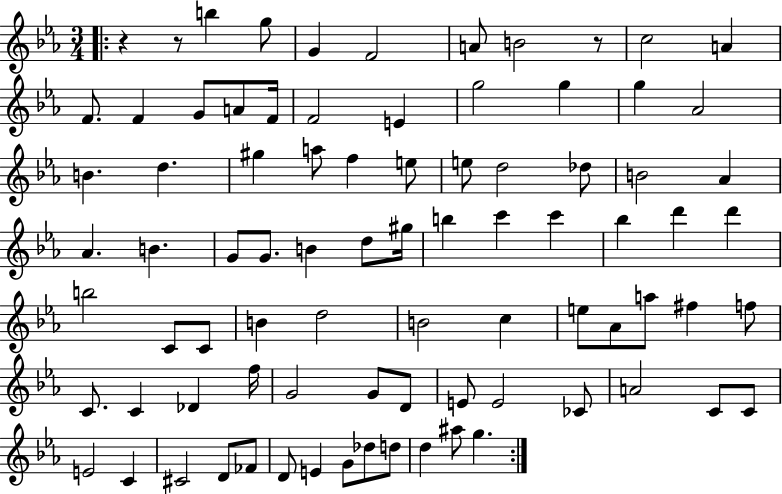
{
  \clef treble
  \numericTimeSignature
  \time 3/4
  \key ees \major
  \repeat volta 2 { \bar ".|:" r4 r8 b''4 g''8 | g'4 f'2 | a'8 b'2 r8 | c''2 a'4 | \break f'8. f'4 g'8 a'8 f'16 | f'2 e'4 | g''2 g''4 | g''4 aes'2 | \break b'4. d''4. | gis''4 a''8 f''4 e''8 | e''8 d''2 des''8 | b'2 aes'4 | \break aes'4. b'4. | g'8 g'8. b'4 d''8 gis''16 | b''4 c'''4 c'''4 | bes''4 d'''4 d'''4 | \break b''2 c'8 c'8 | b'4 d''2 | b'2 c''4 | e''8 aes'8 a''8 fis''4 f''8 | \break c'8. c'4 des'4 f''16 | g'2 g'8 d'8 | e'8 e'2 ces'8 | a'2 c'8 c'8 | \break e'2 c'4 | cis'2 d'8 fes'8 | d'8 e'4 g'8 des''8 d''8 | d''4 ais''8 g''4. | \break }
}